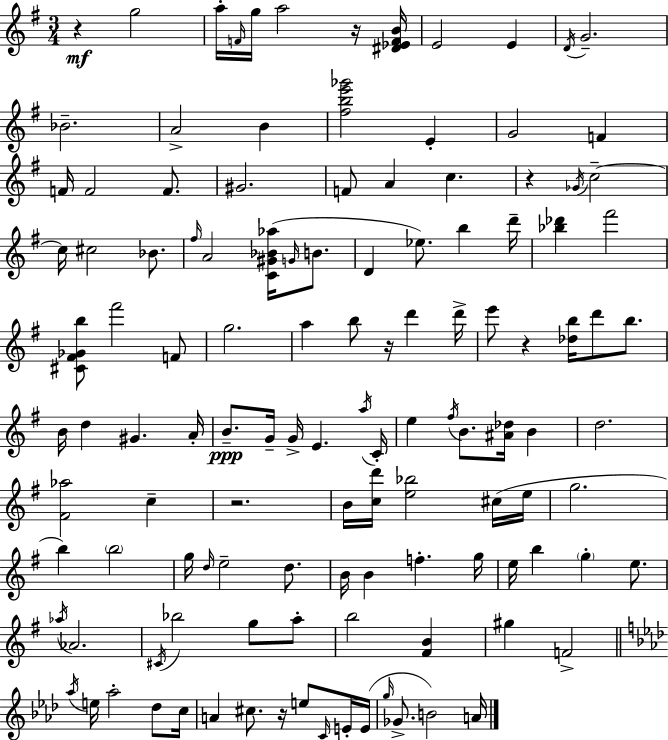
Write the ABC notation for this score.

X:1
T:
M:3/4
L:1/8
K:G
!mf!z2 g4 | .a/2 {=F/2} g/2 a4 z/2 [^D_E=FB]/2 | E4 E2 | {/D/2} !tenuto!G6 |
!tenuto!_B6 | !accent!A4 B2 | [fbe'_g']4 .E2 | G4 =F2 |
=F/2 =F4 =F3/2 | ^G6 | =F A2 c3 | z2 {/_G/2} !tenuto!c4- |
c/2 ^c4 _B3/2 | {f/2} A4 ([C^G_B_a]/2 {=G/2} =B3/2 | D2 _e3/2) b2 !tenuto!d'/2 | [_b_d']2 f'4 |
[^CF_Gb] f'4 =F | g6 | a2 b z/2 d'2 !accent!d'/2 | e' z2 [_db]/2 =d' b3/2 |
B/2 d2 ^G3 .A/2 | !ppp!!tenuto!B3/2 !tenuto!G/2 !accent!G/2 E3 {/a/2} .C/2 | e2 {/f/2} B3/2 [^A_d]/2 B2 | d6 |
[F_a]4 !tenuto!c2 | z6 | B/2 [cd']/2 [e_b]4 (^c/2 e/2 | g6 |
b2) b4 | g/2 {d/2} !tenuto!e4 d3/2 | B/2 B2 .=f3 g/2 | e/2 b2 .g2 e3/2 |
{/_a/2} _A6 | {/^C/2} _b4 g .a | b4 [FB]2 | ^g2 !accent!=F4 ||
K:Ab
{/a/2} =e/2 .a4 d c/2 | =A2 ^c3/2 z/2 =e {=C/2} .=E/2 (=E/2 | {g/2} !accent!_G3/2 =B4) =A/2 |]